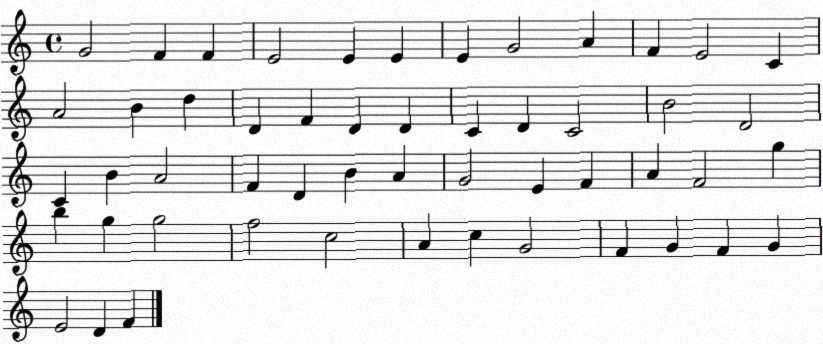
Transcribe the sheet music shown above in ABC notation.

X:1
T:
M:C
L:1/8
K:C
G4 F2 F2 | E4 E2 E2 | E2 G4 A2 | F2 E4 C2 |
A4 B2 d2 | D2 F2 D2 D2 | C2 D2 C4 | B4 D4 |
C2 B2 A4 | F2 D2 B2 A2 | G4 E2 F2 | A2 F4 g2 |
b2 g2 g4 | f4 c4 | A2 c2 G4 | F2 G2 F2 G2 |
E4 D2 F2 |]